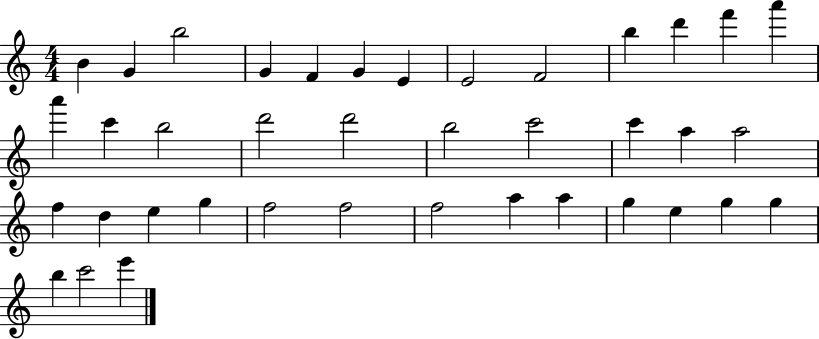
{
  \clef treble
  \numericTimeSignature
  \time 4/4
  \key c \major
  b'4 g'4 b''2 | g'4 f'4 g'4 e'4 | e'2 f'2 | b''4 d'''4 f'''4 a'''4 | \break a'''4 c'''4 b''2 | d'''2 d'''2 | b''2 c'''2 | c'''4 a''4 a''2 | \break f''4 d''4 e''4 g''4 | f''2 f''2 | f''2 a''4 a''4 | g''4 e''4 g''4 g''4 | \break b''4 c'''2 e'''4 | \bar "|."
}